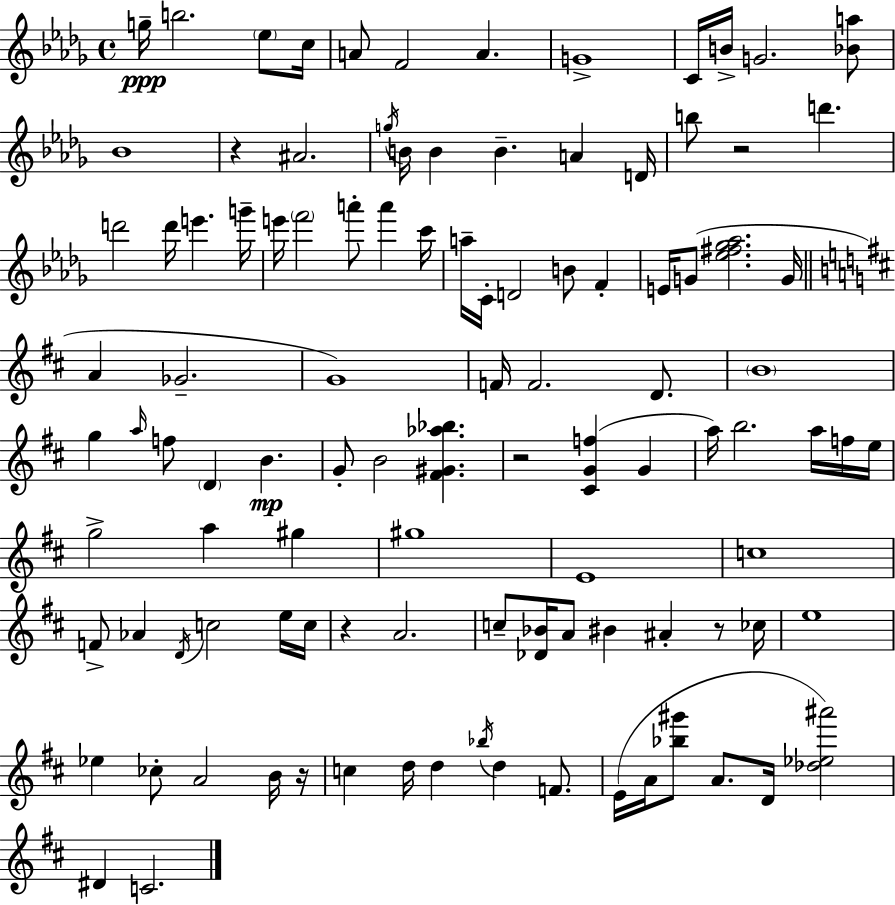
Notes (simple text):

G5/s B5/h. Eb5/e C5/s A4/e F4/h A4/q. G4/w C4/s B4/s G4/h. [Bb4,A5]/e Bb4/w R/q A#4/h. {G5/s} B4/s B4/q B4/q. A4/q D4/s B5/e R/h D6/q. D6/h D6/s E6/q. G6/s E6/s F6/h A6/e A6/q C6/s A5/s C4/s D4/h B4/e F4/q E4/s G4/e [Eb5,F#5,Gb5,Ab5]/h. G4/s A4/q Gb4/h. G4/w F4/s F4/h. D4/e. B4/w G5/q {A5/s} F5/e D4/q B4/q. G4/e B4/h [F#4,G#4,Ab5,Bb5]/q. R/h [C#4,G4,F5]/q G4/q A5/s B5/h. A5/s F5/s E5/s G5/h A5/q G#5/q G#5/w E4/w C5/w F4/e Ab4/q {D4/s} C5/h E5/s C5/s R/q A4/h. C5/e [Db4,Bb4]/s A4/e B#4/q A#4/q R/e Cb5/s E5/w Eb5/q Cb5/e A4/h B4/s R/s C5/q D5/s D5/q {Bb5/s} D5/q F4/e. E4/s A4/s [Bb5,G#6]/e A4/e. D4/s [Db5,Eb5,A#6]/h D#4/q C4/h.